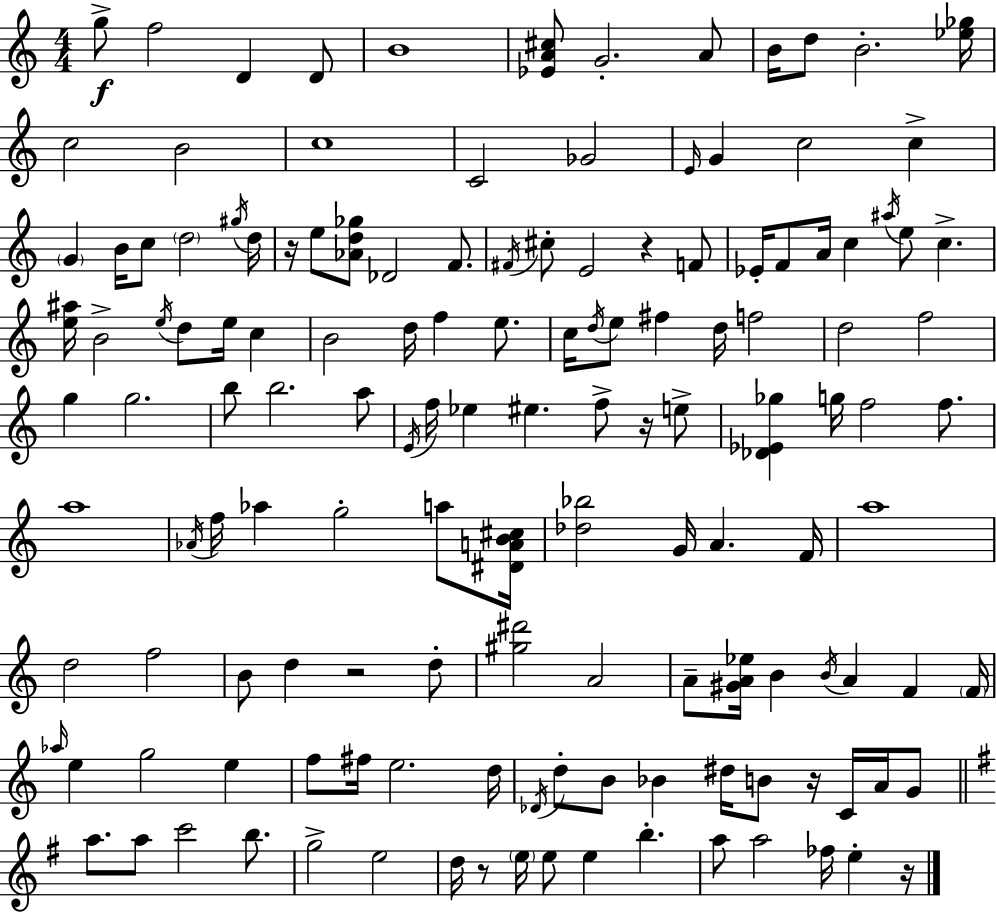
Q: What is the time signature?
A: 4/4